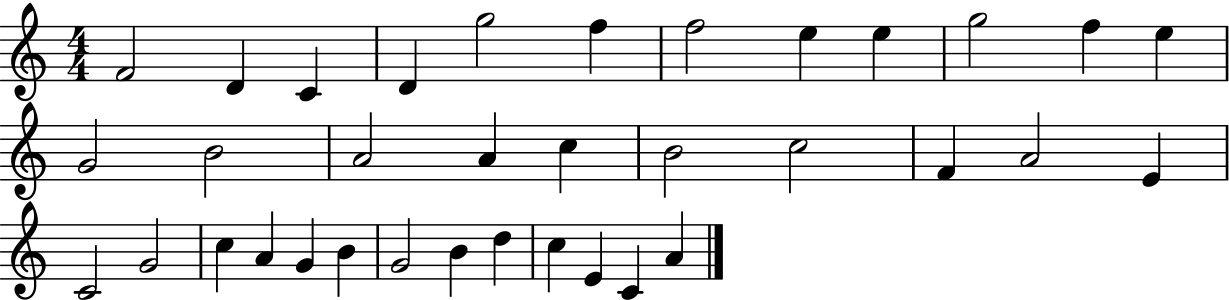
F4/h D4/q C4/q D4/q G5/h F5/q F5/h E5/q E5/q G5/h F5/q E5/q G4/h B4/h A4/h A4/q C5/q B4/h C5/h F4/q A4/h E4/q C4/h G4/h C5/q A4/q G4/q B4/q G4/h B4/q D5/q C5/q E4/q C4/q A4/q